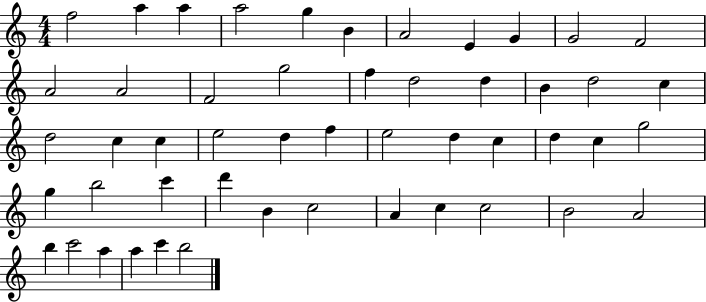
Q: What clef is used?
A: treble